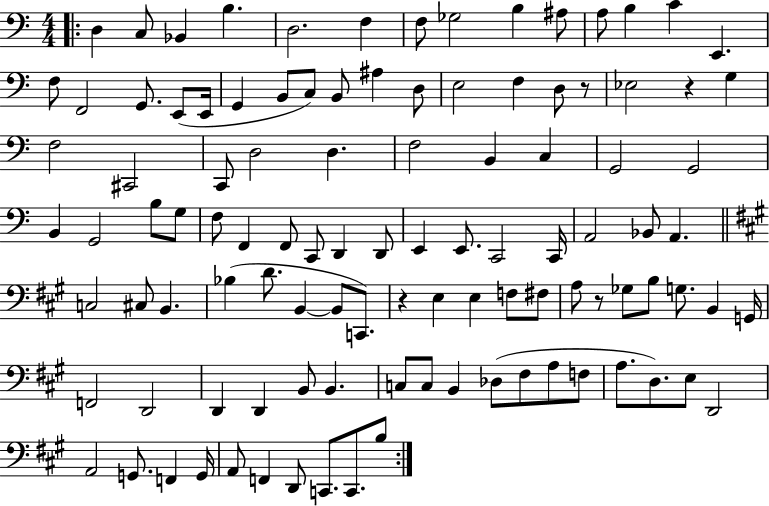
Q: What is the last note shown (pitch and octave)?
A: B3